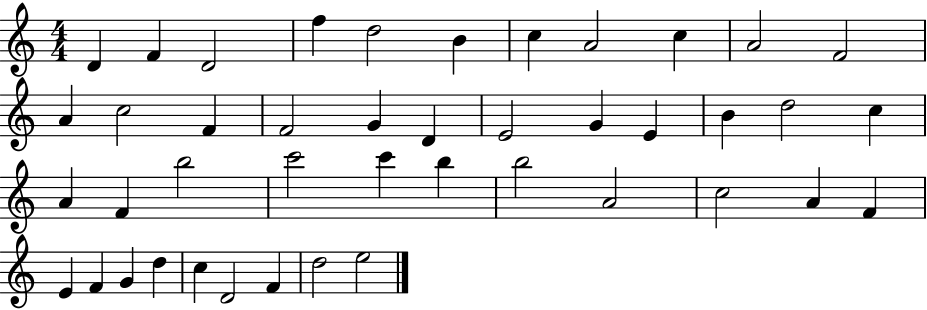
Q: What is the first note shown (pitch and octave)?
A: D4